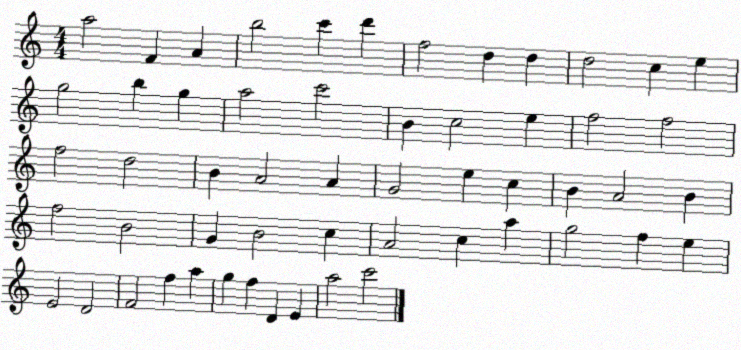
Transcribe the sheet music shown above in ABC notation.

X:1
T:
M:4/4
L:1/8
K:C
a4 F2 A2 | b4 c'2 d'2 | f4 d2 d2 | d4 c2 e2 |
g4 b2 g2 | a4 c'4 | B2 c4 e2 | f4 f4 |
f4 d4 | B2 A4 A2 | G4 e2 c2 | B2 A4 B2 |
f4 B4 | G2 B4 c2 | A4 c2 a2 | g4 f2 e2 |
E4 D4 | F4 f2 a2 | g2 f2 D2 E2 | a4 c'4 |]